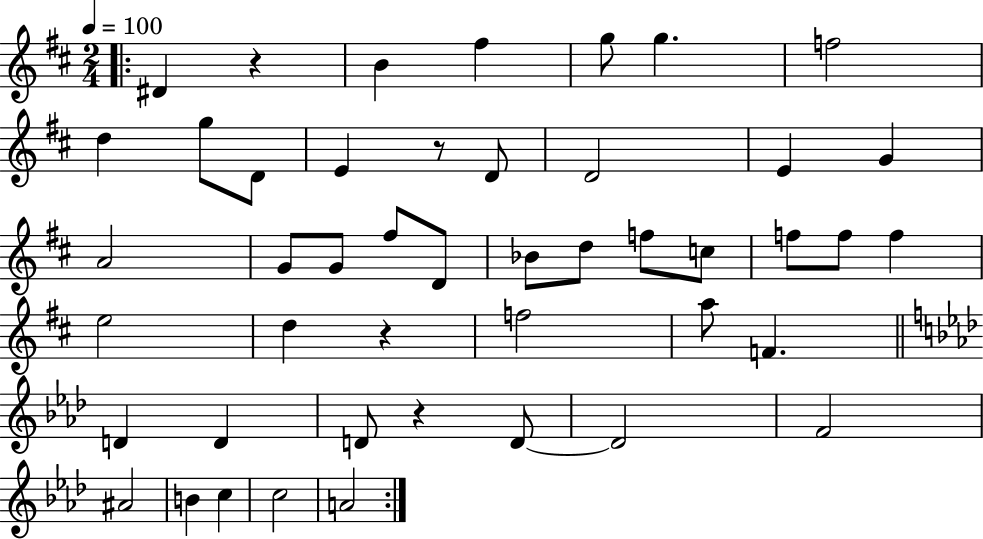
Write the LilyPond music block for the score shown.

{
  \clef treble
  \numericTimeSignature
  \time 2/4
  \key d \major
  \tempo 4 = 100
  \repeat volta 2 { \bar ".|:" dis'4 r4 | b'4 fis''4 | g''8 g''4. | f''2 | \break d''4 g''8 d'8 | e'4 r8 d'8 | d'2 | e'4 g'4 | \break a'2 | g'8 g'8 fis''8 d'8 | bes'8 d''8 f''8 c''8 | f''8 f''8 f''4 | \break e''2 | d''4 r4 | f''2 | a''8 f'4. | \break \bar "||" \break \key aes \major d'4 d'4 | d'8 r4 d'8~ | d'2 | f'2 | \break ais'2 | b'4 c''4 | c''2 | a'2 | \break }
}